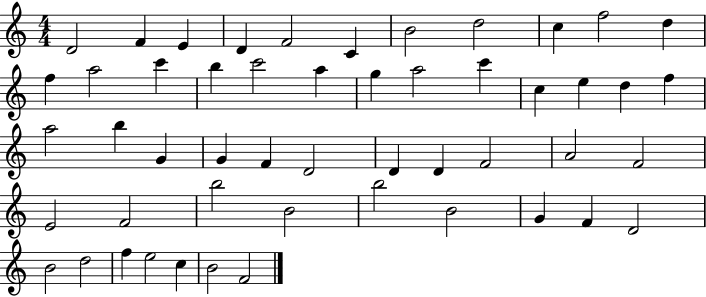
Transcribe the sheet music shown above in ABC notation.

X:1
T:
M:4/4
L:1/8
K:C
D4 F2 E2 | D2 F4 C2 | B4 d4 | c2 f4 d2 |
f2 a4 c'2 | b2 c'4 a2 | g2 a4 c'2 | c2 e2 d2 f2 |
a4 b2 G2 | G2 F2 D4 | D2 D2 F4 | A4 F4 |
E4 F4 | b4 B4 | b4 B4 | G2 F2 D4 |
B4 d4 | f2 e4 c2 | B4 F4 |]